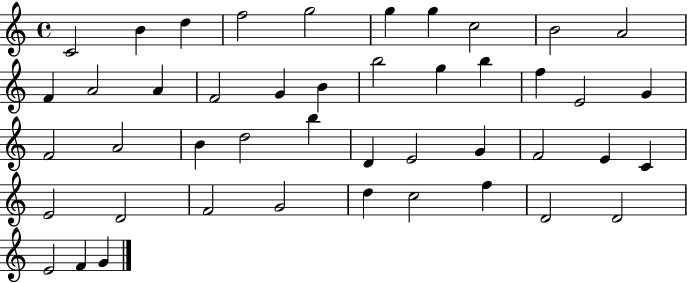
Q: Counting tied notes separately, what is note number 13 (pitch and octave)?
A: A4